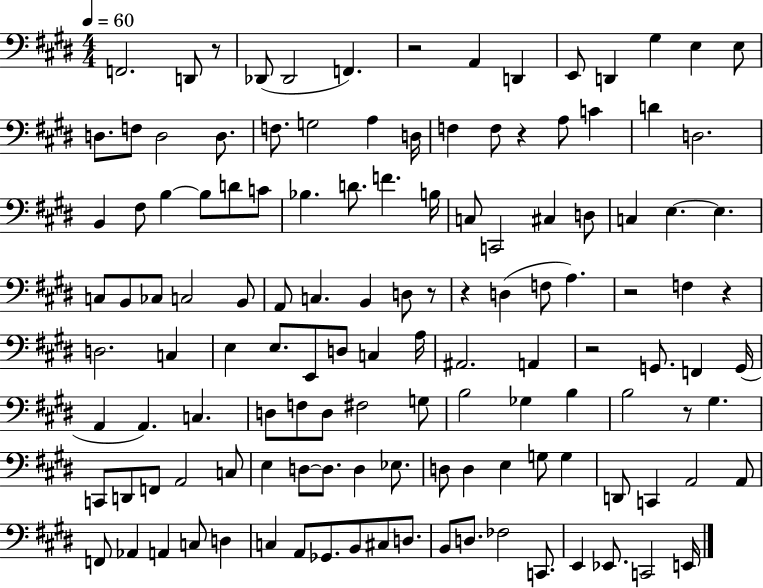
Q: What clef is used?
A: bass